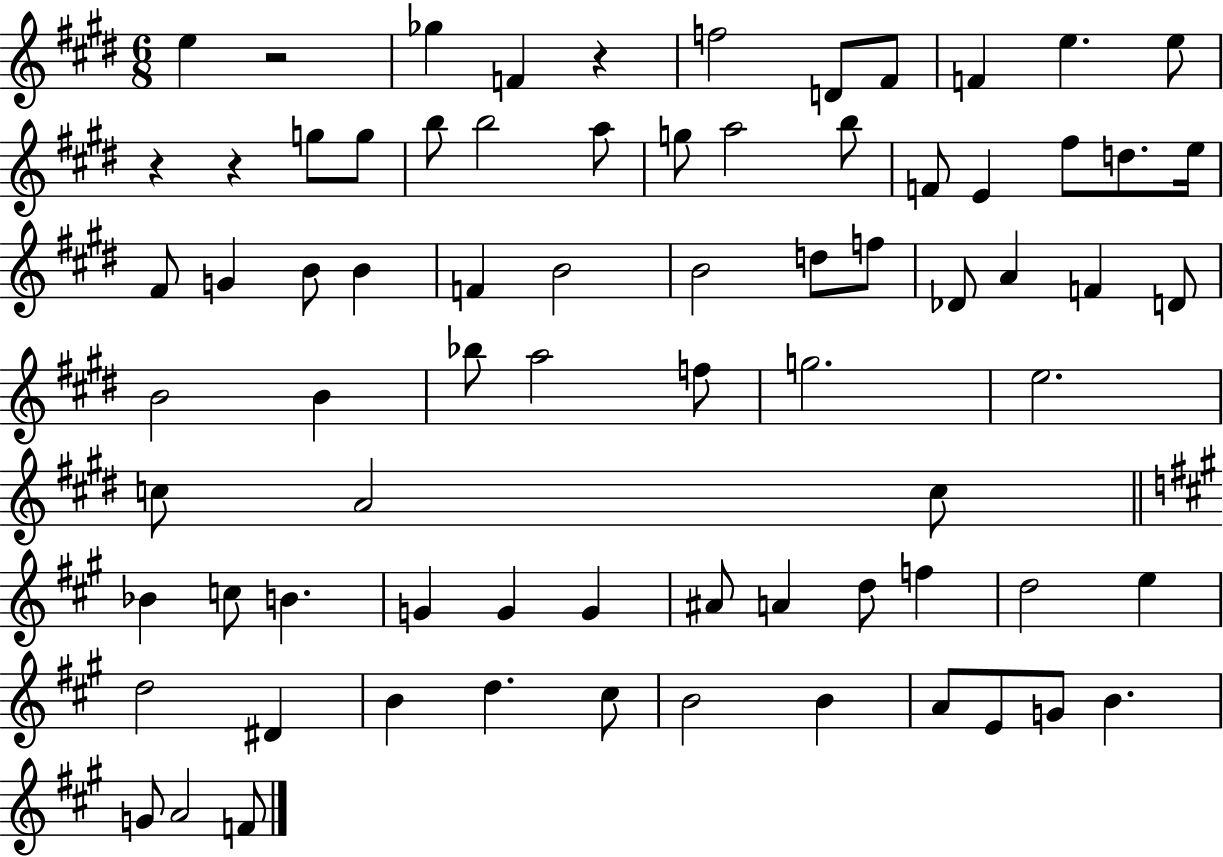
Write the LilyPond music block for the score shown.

{
  \clef treble
  \numericTimeSignature
  \time 6/8
  \key e \major
  e''4 r2 | ges''4 f'4 r4 | f''2 d'8 fis'8 | f'4 e''4. e''8 | \break r4 r4 g''8 g''8 | b''8 b''2 a''8 | g''8 a''2 b''8 | f'8 e'4 fis''8 d''8. e''16 | \break fis'8 g'4 b'8 b'4 | f'4 b'2 | b'2 d''8 f''8 | des'8 a'4 f'4 d'8 | \break b'2 b'4 | bes''8 a''2 f''8 | g''2. | e''2. | \break c''8 a'2 c''8 | \bar "||" \break \key a \major bes'4 c''8 b'4. | g'4 g'4 g'4 | ais'8 a'4 d''8 f''4 | d''2 e''4 | \break d''2 dis'4 | b'4 d''4. cis''8 | b'2 b'4 | a'8 e'8 g'8 b'4. | \break g'8 a'2 f'8 | \bar "|."
}